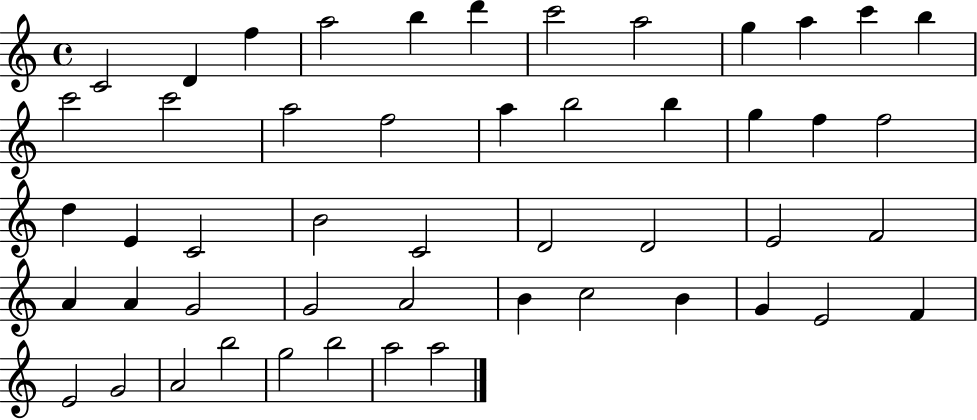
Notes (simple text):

C4/h D4/q F5/q A5/h B5/q D6/q C6/h A5/h G5/q A5/q C6/q B5/q C6/h C6/h A5/h F5/h A5/q B5/h B5/q G5/q F5/q F5/h D5/q E4/q C4/h B4/h C4/h D4/h D4/h E4/h F4/h A4/q A4/q G4/h G4/h A4/h B4/q C5/h B4/q G4/q E4/h F4/q E4/h G4/h A4/h B5/h G5/h B5/h A5/h A5/h